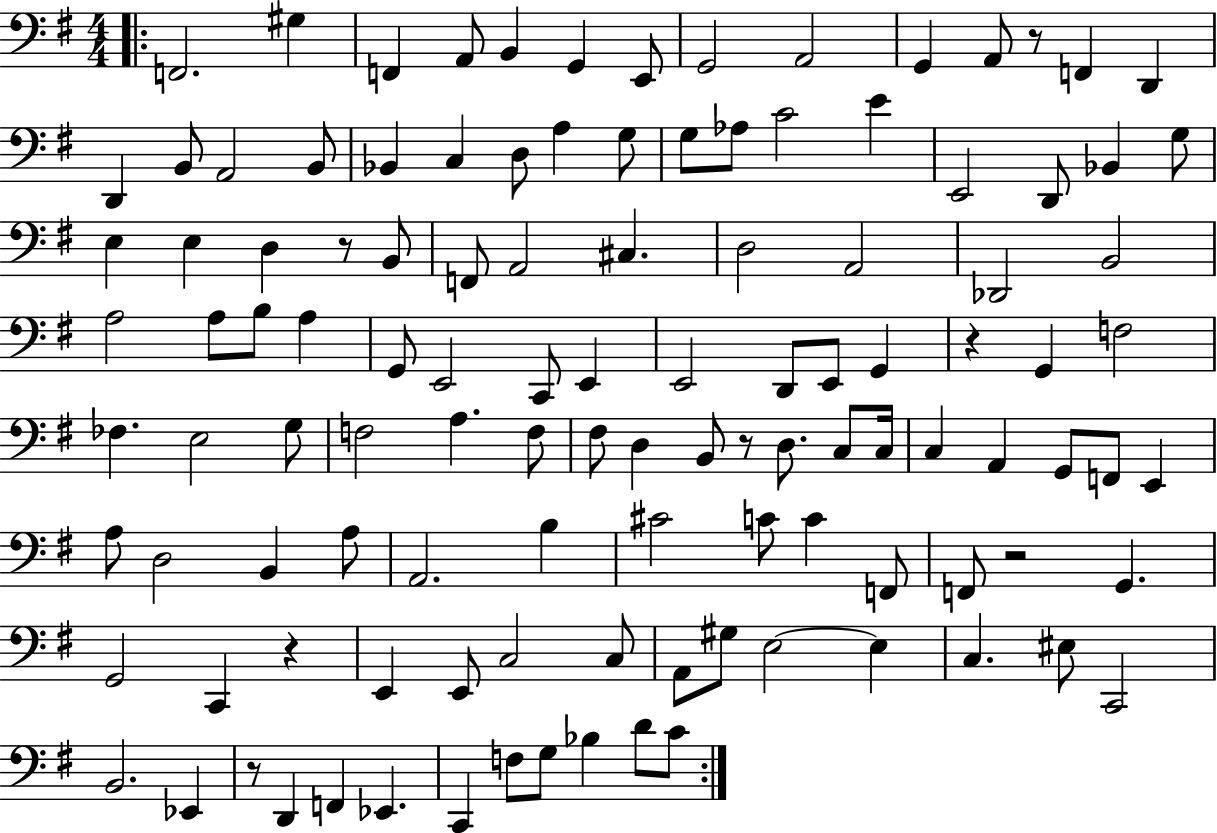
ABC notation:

X:1
T:
M:4/4
L:1/8
K:G clef=bass
|: =F,,6 ^G,2 | =F,,2 A,, B,,2 G,,2 E,, | G,,4 A,,4 | G,,2 A,, z =F,,2 D,,2 |
D,,2 B,, A,,4 B,, | _B,,2 C,2 D, A,2 G, | G, _A, C4 E2 | E,,4 D,, _B,,2 G, |
E,2 E,2 D,2 z B,, | =F,, A,,4 ^C,3 | D,4 A,,4 | _D,,4 B,,4 |
A,4 A, B, A,2 | G,, E,,4 C,, E,,2 | E,,4 D,, E,, G,,2 | z2 G,,2 =F,4 |
_F,3 E,4 G, | =F,4 A,3 =F, | F, D,2 B,, z D,3/2 C, C,/2 | C,2 A,,2 G,, =F,, E,,2 |
A, D,4 B,,2 A, | A,,6 B,2 | ^C4 =C =C2 =F,, | =F,, z4 G,,3 |
G,,4 C,,2 z2 | E,,2 E,, C,4 C, | A,, ^G, E,4- E,2 | C,3 ^E, C,,4 |
B,,6 _E,,2 | z D,,2 =F,,2 _E,,3 | C,,2 =F, G, _B,2 D C :|